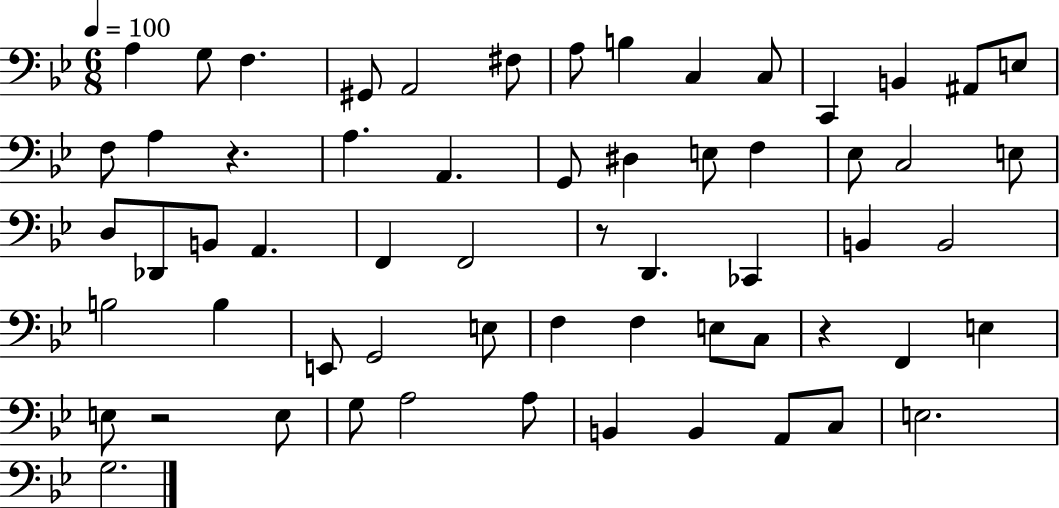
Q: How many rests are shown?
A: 4